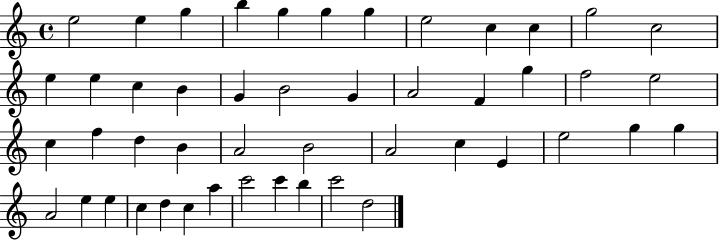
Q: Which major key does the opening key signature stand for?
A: C major